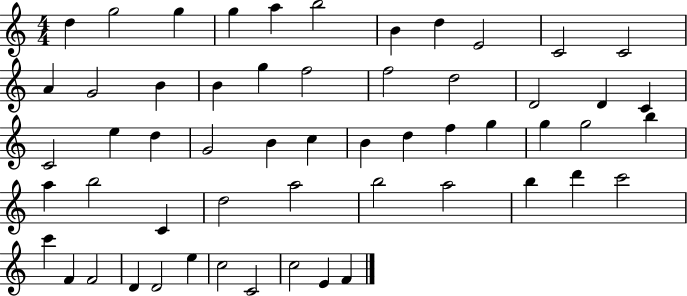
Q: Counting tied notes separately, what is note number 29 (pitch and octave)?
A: B4